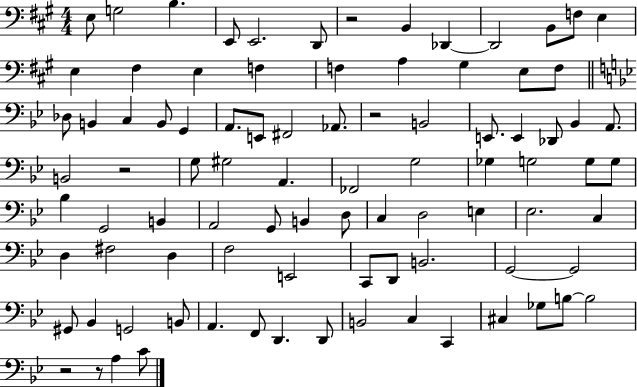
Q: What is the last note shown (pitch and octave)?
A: C4